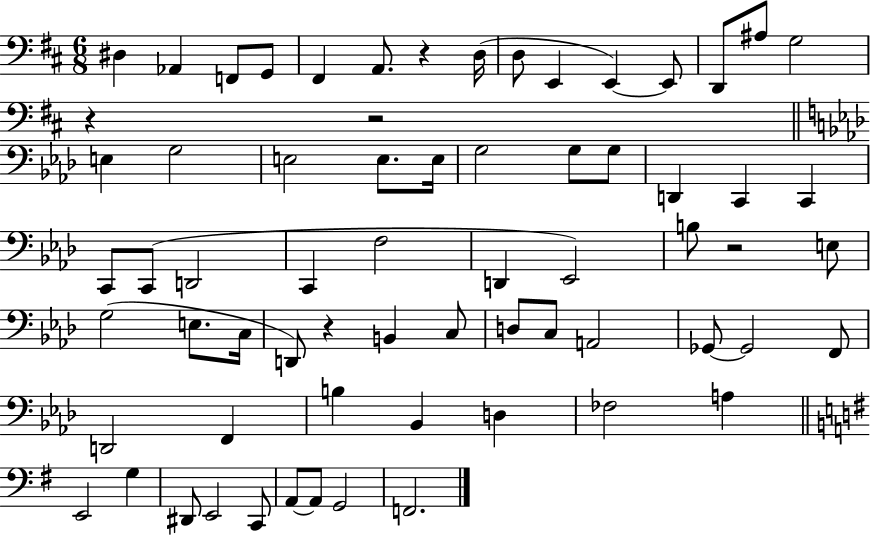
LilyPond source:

{
  \clef bass
  \numericTimeSignature
  \time 6/8
  \key d \major
  dis4 aes,4 f,8 g,8 | fis,4 a,8. r4 d16( | d8 e,4 e,4~) e,8 | d,8 ais8 g2 | \break r4 r2 | \bar "||" \break \key aes \major e4 g2 | e2 e8. e16 | g2 g8 g8 | d,4 c,4 c,4 | \break c,8 c,8( d,2 | c,4 f2 | d,4 ees,2) | b8 r2 e8 | \break g2( e8. c16 | d,8) r4 b,4 c8 | d8 c8 a,2 | ges,8~ ges,2 f,8 | \break d,2 f,4 | b4 bes,4 d4 | fes2 a4 | \bar "||" \break \key g \major e,2 g4 | dis,8 e,2 c,8 | a,8~ a,8 g,2 | f,2. | \break \bar "|."
}